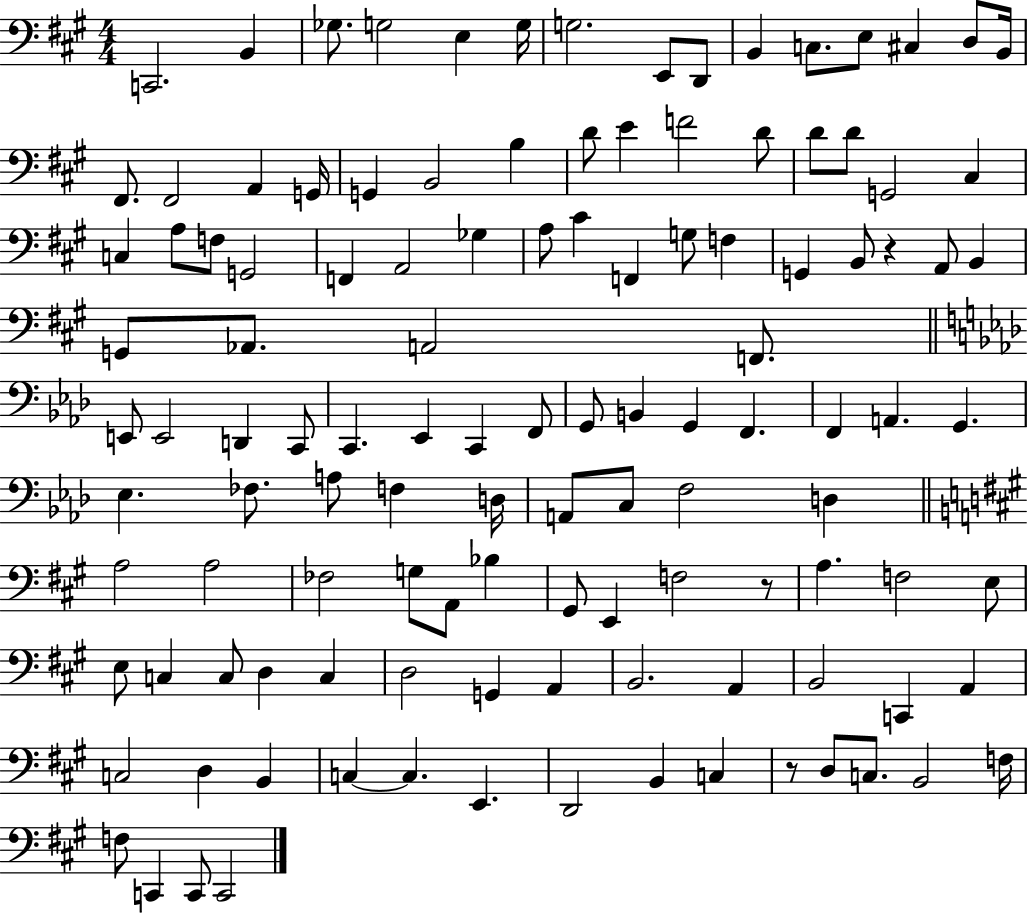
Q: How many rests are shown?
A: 3